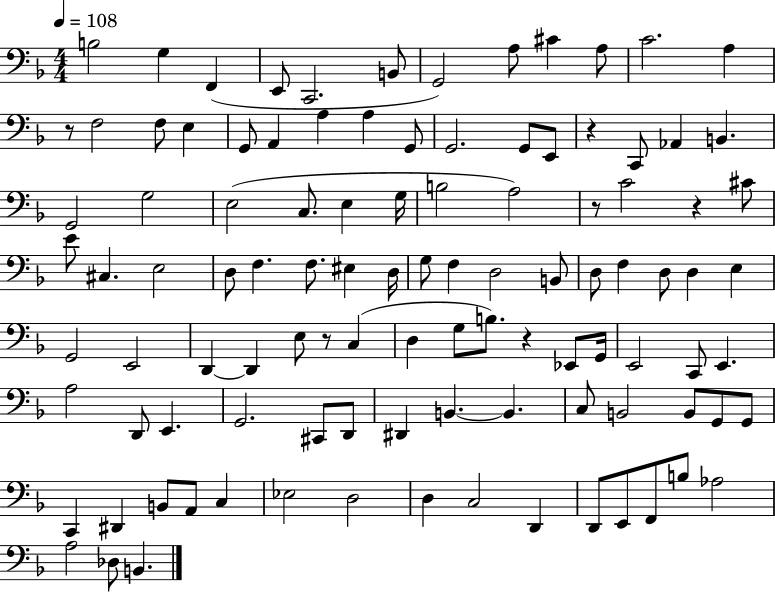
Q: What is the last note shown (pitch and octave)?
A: B2